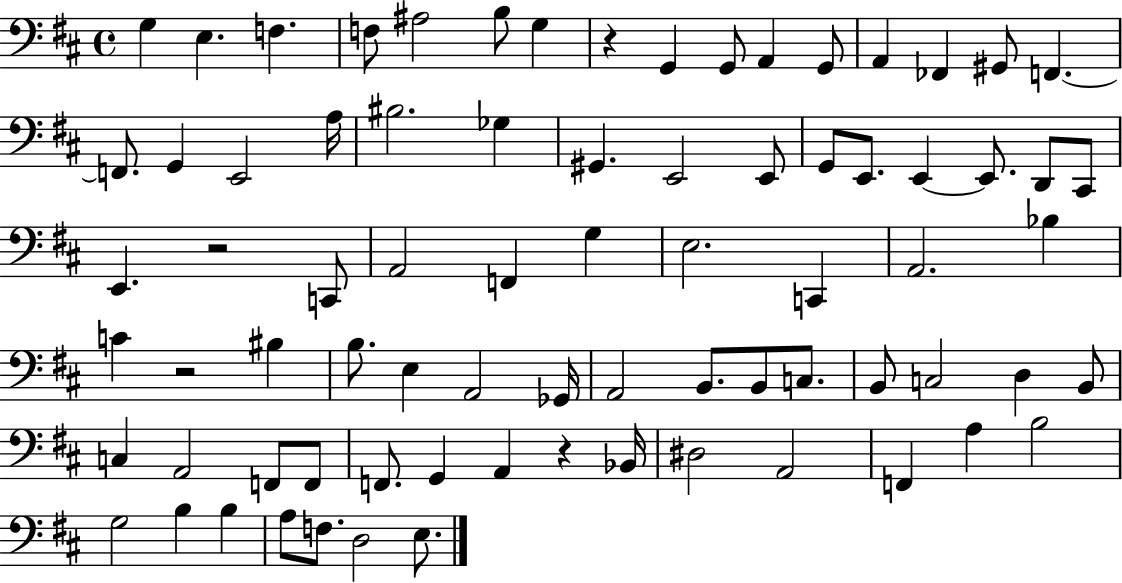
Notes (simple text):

G3/q E3/q. F3/q. F3/e A#3/h B3/e G3/q R/q G2/q G2/e A2/q G2/e A2/q Fb2/q G#2/e F2/q. F2/e. G2/q E2/h A3/s B#3/h. Gb3/q G#2/q. E2/h E2/e G2/e E2/e. E2/q E2/e. D2/e C#2/e E2/q. R/h C2/e A2/h F2/q G3/q E3/h. C2/q A2/h. Bb3/q C4/q R/h B#3/q B3/e. E3/q A2/h Gb2/s A2/h B2/e. B2/e C3/e. B2/e C3/h D3/q B2/e C3/q A2/h F2/e F2/e F2/e. G2/q A2/q R/q Bb2/s D#3/h A2/h F2/q A3/q B3/h G3/h B3/q B3/q A3/e F3/e. D3/h E3/e.